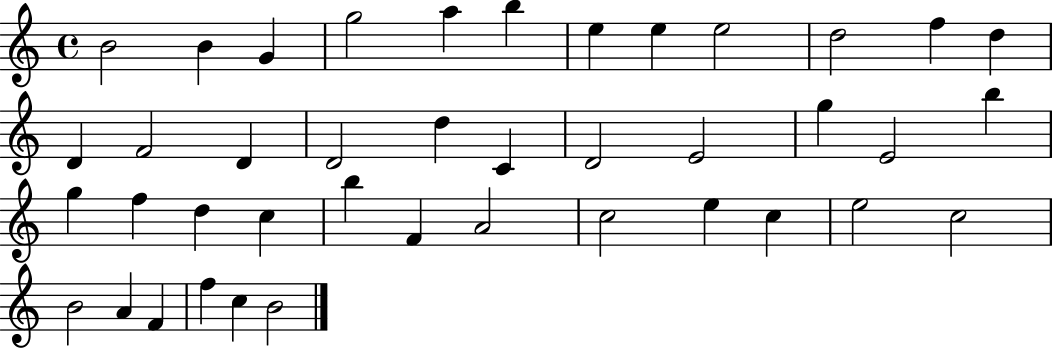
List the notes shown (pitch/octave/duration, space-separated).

B4/h B4/q G4/q G5/h A5/q B5/q E5/q E5/q E5/h D5/h F5/q D5/q D4/q F4/h D4/q D4/h D5/q C4/q D4/h E4/h G5/q E4/h B5/q G5/q F5/q D5/q C5/q B5/q F4/q A4/h C5/h E5/q C5/q E5/h C5/h B4/h A4/q F4/q F5/q C5/q B4/h